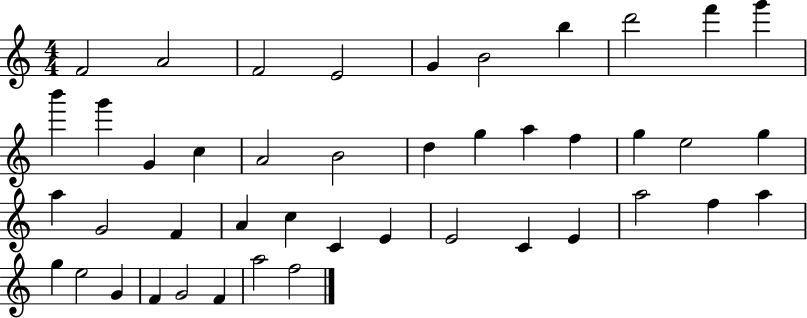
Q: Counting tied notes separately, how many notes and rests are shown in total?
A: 44